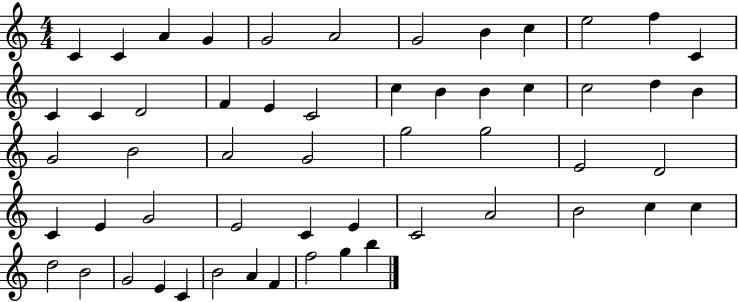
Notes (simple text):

C4/q C4/q A4/q G4/q G4/h A4/h G4/h B4/q C5/q E5/h F5/q C4/q C4/q C4/q D4/h F4/q E4/q C4/h C5/q B4/q B4/q C5/q C5/h D5/q B4/q G4/h B4/h A4/h G4/h G5/h G5/h E4/h D4/h C4/q E4/q G4/h E4/h C4/q E4/q C4/h A4/h B4/h C5/q C5/q D5/h B4/h G4/h E4/q C4/q B4/h A4/q F4/q F5/h G5/q B5/q